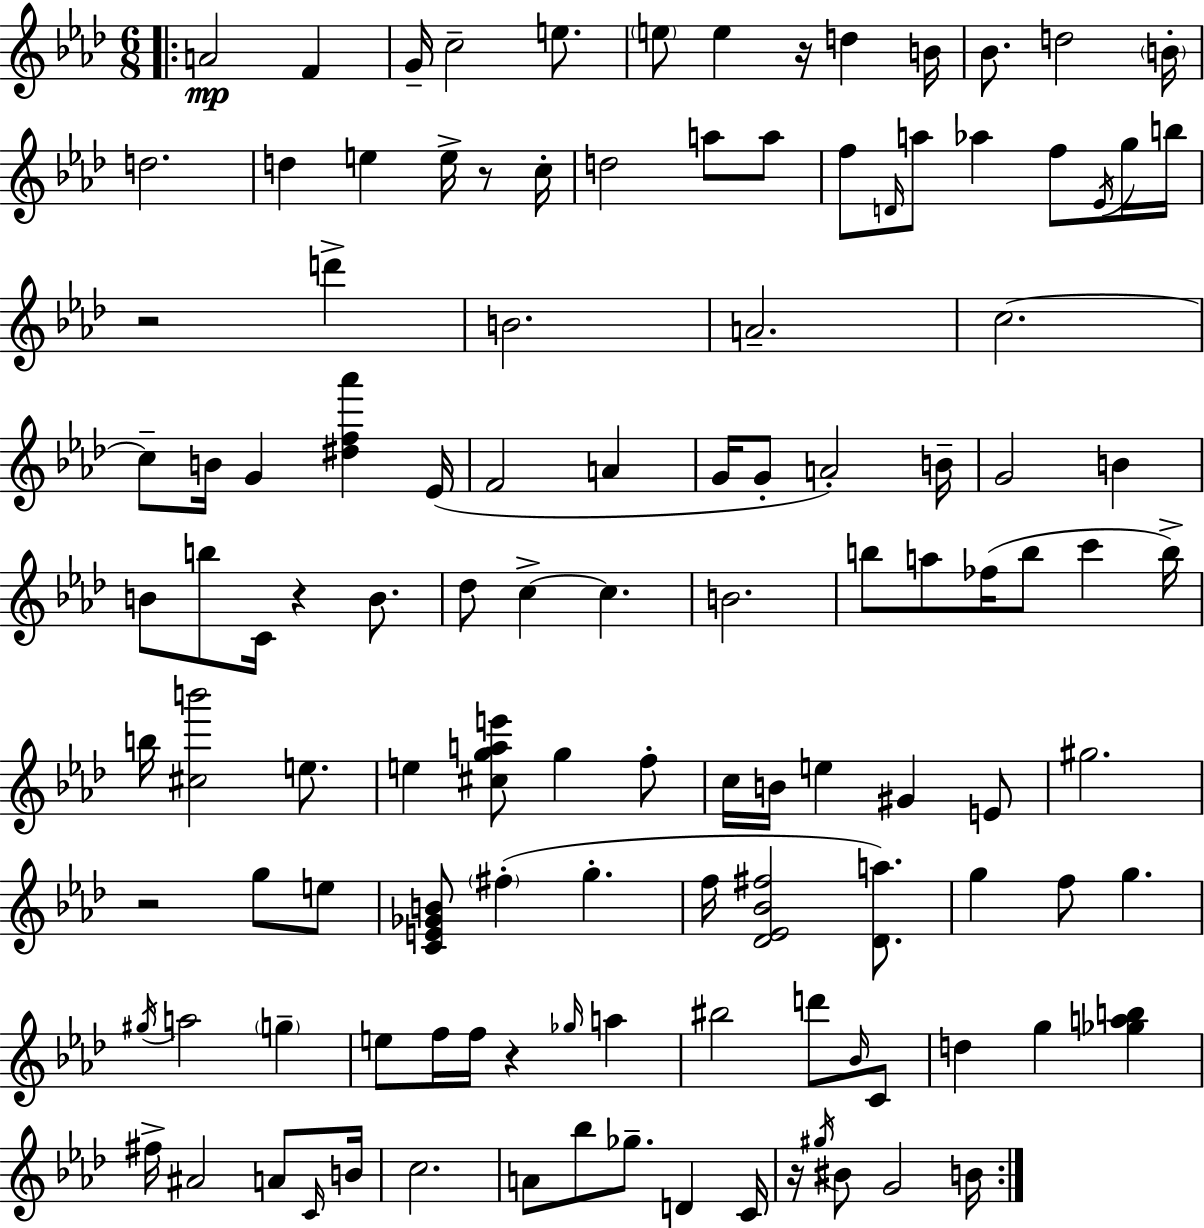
X:1
T:
M:6/8
L:1/8
K:Ab
|: !mp!=A4 F2 | !tenuto!G/2 !tenuto!c4 =e3/2 | =e =e2 z/2 =d2 =B/2 | B3/2 =d4 .=B/2 |
=d6 | =d2 =e2 !accent!=e/2 z .c/2 | =d4 =a =a | f {=D/2} =a _a2 f {/E/2} g/2 =b/2 |
z4 !accent!=d'2 | =B6 | !tenuto!=A6 | c6- |
!tenuto!c =B/2 G2 [^dfa']2 (E/2 | F4 =A2 | G/2 .G .=A4) !tenuto!=B/2 | G4 =B2 |
=B =b C/2 z2 =B3/2 | d !accent!c2- c3 | =B6 | =b =a (_f/2 =b c'2 !accent!=b/2) |
=b/2 [^c=b']4 =e3/2 | =e2 [^cg=a=e'] g2 .f | c/2 =B/2 =e2 ^G2 =E | ^g6 |
z4 g =e | [C=E_G=B] (.^f2 .=g3 | f/2 [DEB^f]4 [D=a]3/2) | g2 f g3 |
{/^g/2} =a4 !tenuto!=g2 | =e f/2 f/2 z2 {_g/2} =a2 | ^b4 =d' {_B/2} C | =d2 g2 [_g=a=b]2 |
!accent!^f/2 ^A4 =A {C/2} =B/2 | c6 | =A b !tenuto!_g3/2 =D2 C/2 | z/2 {/^g/2} ^B =G4 =B/2 :|